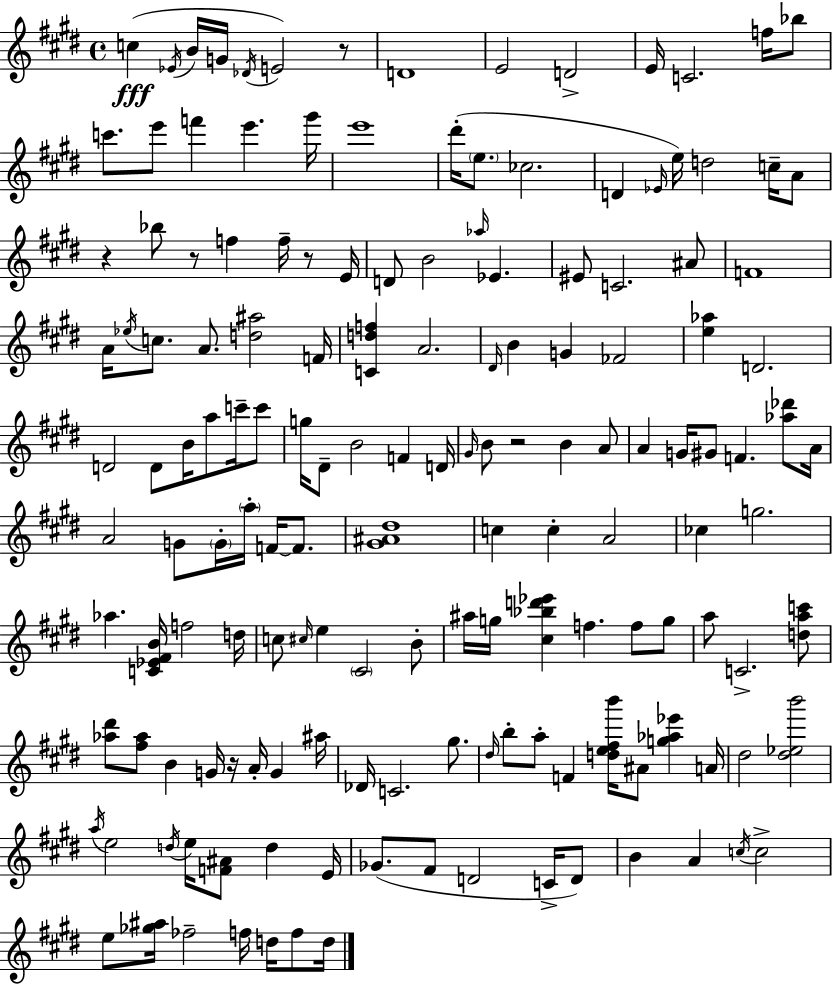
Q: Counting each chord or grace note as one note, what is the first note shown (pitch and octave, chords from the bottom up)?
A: C5